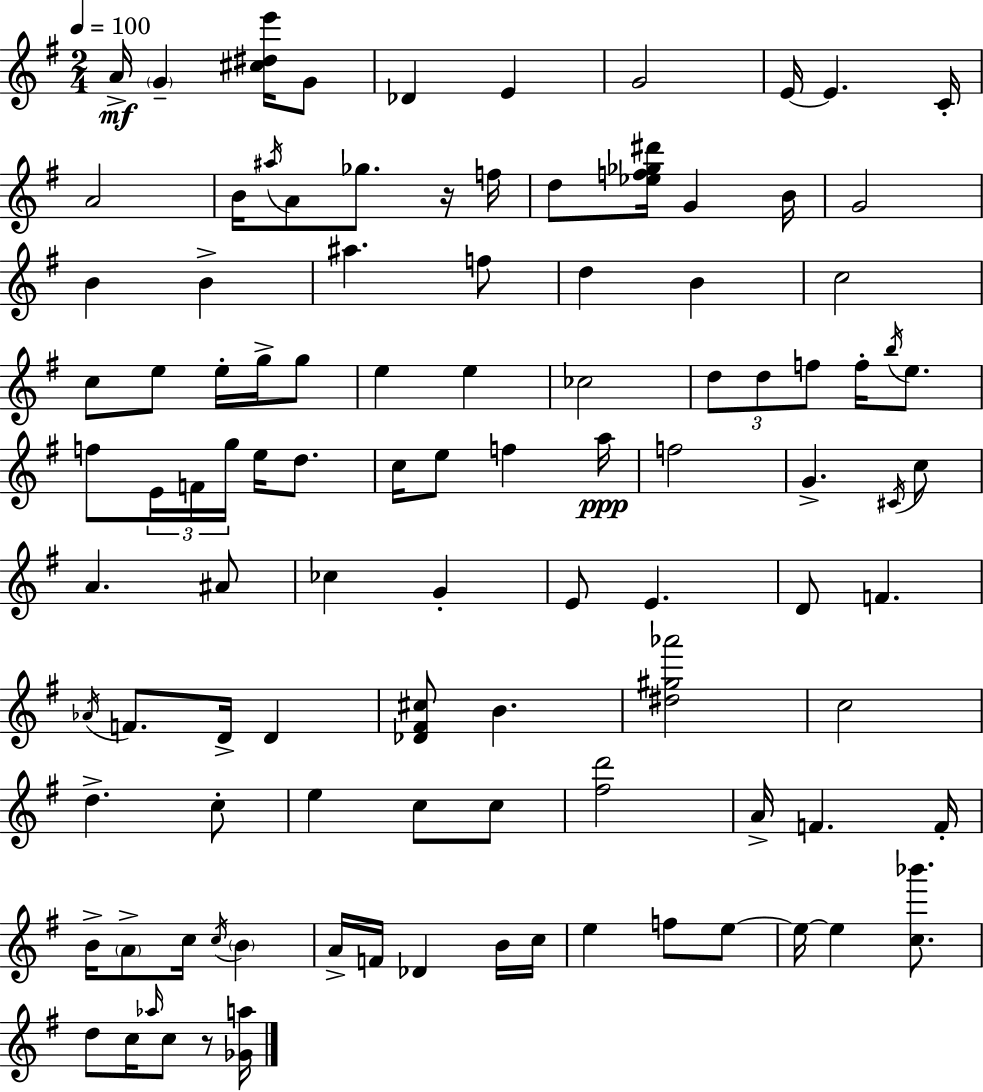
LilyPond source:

{
  \clef treble
  \numericTimeSignature
  \time 2/4
  \key g \major
  \tempo 4 = 100
  a'16->\mf \parenthesize g'4-- <cis'' dis'' e'''>16 g'8 | des'4 e'4 | g'2 | e'16~ e'4. c'16-. | \break a'2 | b'16 \acciaccatura { ais''16 } a'8 ges''8. r16 f''16 | d''8 <ees'' f'' ges'' dis'''>16 g'4 b'16 | g'2 | \break b'4 b'4-> | ais''4. f''8 | d''4 b'4 | c''2 | \break c''8 e''8 e''16-. g''16-> g''8 | e''4 e''4 | ces''2 | \tuplet 3/2 { d''8 d''8 f''8 } f''16-. \acciaccatura { b''16 } e''8. | \break f''8 \tuplet 3/2 { e'16 f'16 g''16 } e''16 d''8. | c''16 e''8 f''4 a''16\ppp | f''2 | g'4.-> \acciaccatura { cis'16 } c''8 | \break a'4. ais'8 | ces''4 g'4-. | e'8 e'4. | d'8 f'4. | \break \acciaccatura { aes'16 } f'8. d'16-> d'4 | <des' fis' cis''>8 b'4. | <dis'' gis'' aes'''>2 | c''2 | \break d''4.-> c''8-. | e''4 c''8 c''8 | <fis'' d'''>2 | a'16-> f'4. f'16-. | \break b'16-> \parenthesize a'8-> c''16 \acciaccatura { c''16 } \parenthesize b'4 | a'16-> f'16 des'4 b'16 c''16 | e''4 f''8 e''8~ | e''16~ e''4 <c'' bes'''>8. | \break d''8 c''16 \grace { aes''16 } c''8 r8 <ges' a''>16 | \bar "|."
}